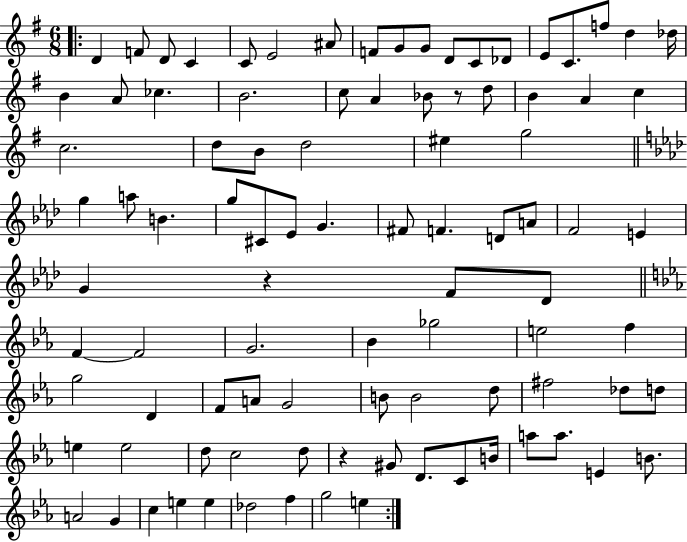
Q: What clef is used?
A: treble